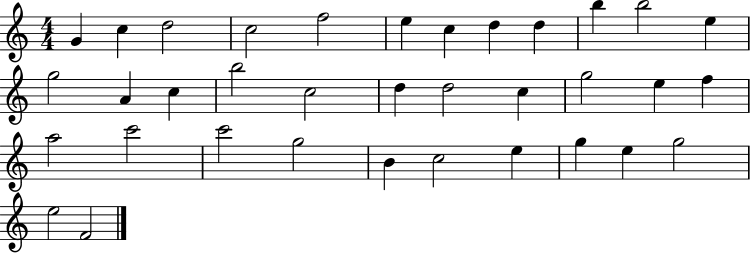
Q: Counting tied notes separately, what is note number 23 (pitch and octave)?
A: F5